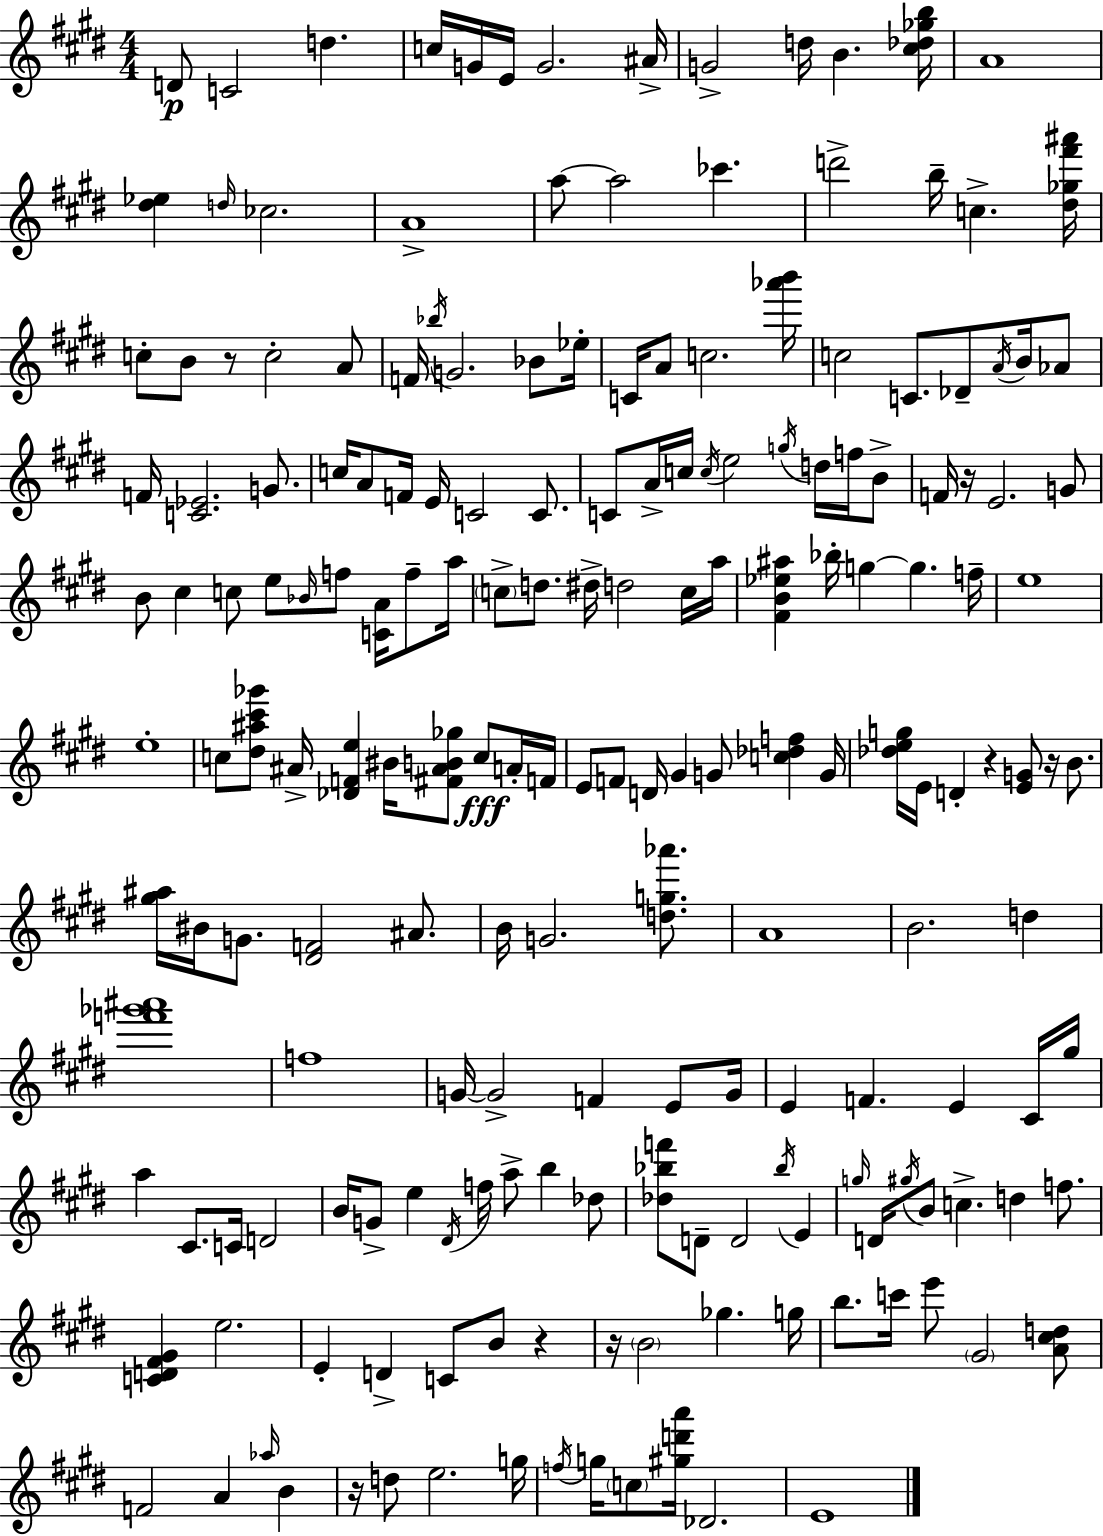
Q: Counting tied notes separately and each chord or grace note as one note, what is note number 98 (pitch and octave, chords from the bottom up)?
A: D4